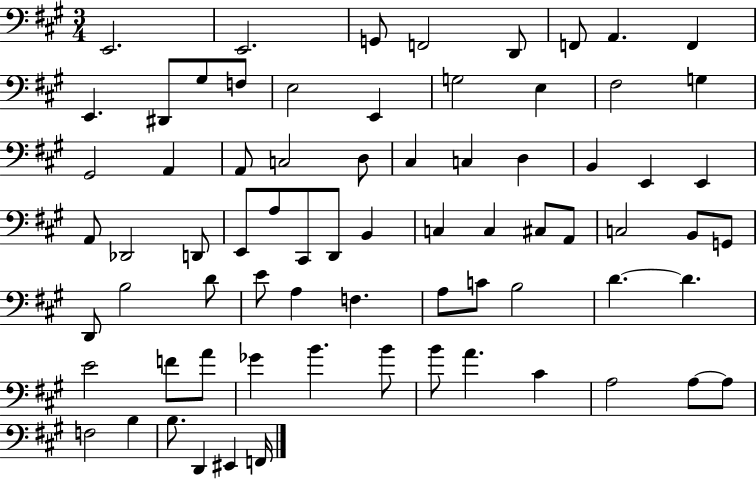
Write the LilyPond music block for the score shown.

{
  \clef bass
  \numericTimeSignature
  \time 3/4
  \key a \major
  e,2. | e,2. | g,8 f,2 d,8 | f,8 a,4. f,4 | \break e,4. dis,8 gis8 f8 | e2 e,4 | g2 e4 | fis2 g4 | \break gis,2 a,4 | a,8 c2 d8 | cis4 c4 d4 | b,4 e,4 e,4 | \break a,8 des,2 d,8 | e,8 a8 cis,8 d,8 b,4 | c4 c4 cis8 a,8 | c2 b,8 g,8 | \break d,8 b2 d'8 | e'8 a4 f4. | a8 c'8 b2 | d'4.~ d'4. | \break e'2 f'8 a'8 | ges'4 b'4. b'8 | b'8 a'4. cis'4 | a2 a8~ a8 | \break f2 b4 | b8. d,4 eis,4 f,16 | \bar "|."
}